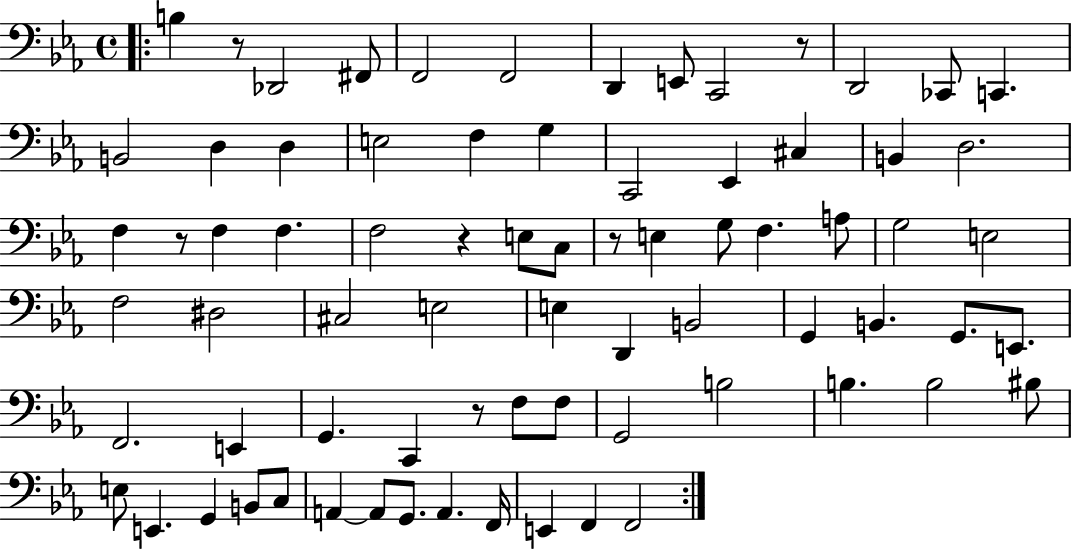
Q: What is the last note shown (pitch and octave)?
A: F2